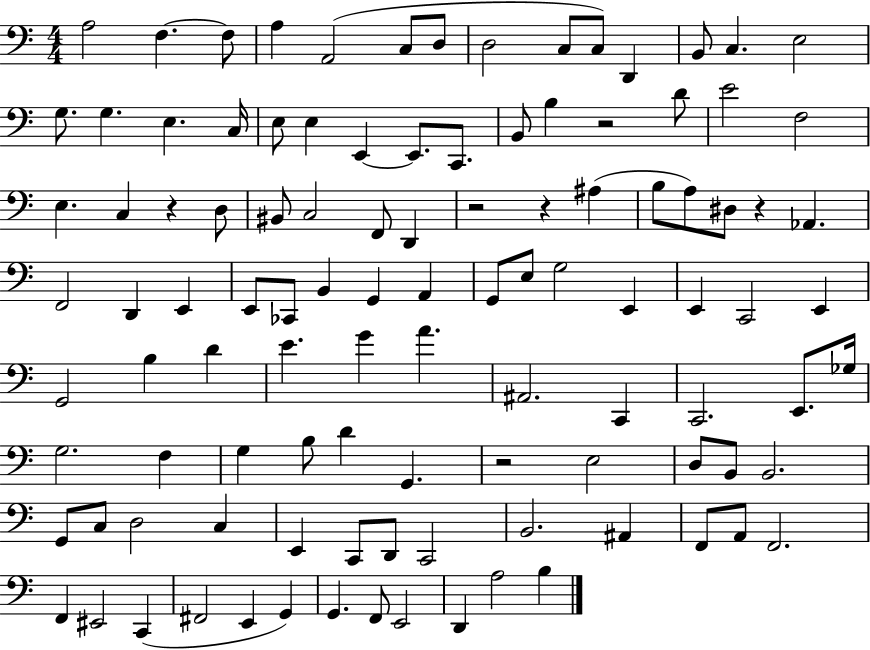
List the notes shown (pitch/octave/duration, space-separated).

A3/h F3/q. F3/e A3/q A2/h C3/e D3/e D3/h C3/e C3/e D2/q B2/e C3/q. E3/h G3/e. G3/q. E3/q. C3/s E3/e E3/q E2/q E2/e. C2/e. B2/e B3/q R/h D4/e E4/h F3/h E3/q. C3/q R/q D3/e B#2/e C3/h F2/e D2/q R/h R/q A#3/q B3/e A3/e D#3/e R/q Ab2/q. F2/h D2/q E2/q E2/e Cb2/e B2/q G2/q A2/q G2/e E3/e G3/h E2/q E2/q C2/h E2/q G2/h B3/q D4/q E4/q. G4/q A4/q. A#2/h. C2/q C2/h. E2/e. Gb3/s G3/h. F3/q G3/q B3/e D4/q G2/q. R/h E3/h D3/e B2/e B2/h. G2/e C3/e D3/h C3/q E2/q C2/e D2/e C2/h B2/h. A#2/q F2/e A2/e F2/h. F2/q E#2/h C2/q F#2/h E2/q G2/q G2/q. F2/e E2/h D2/q A3/h B3/q